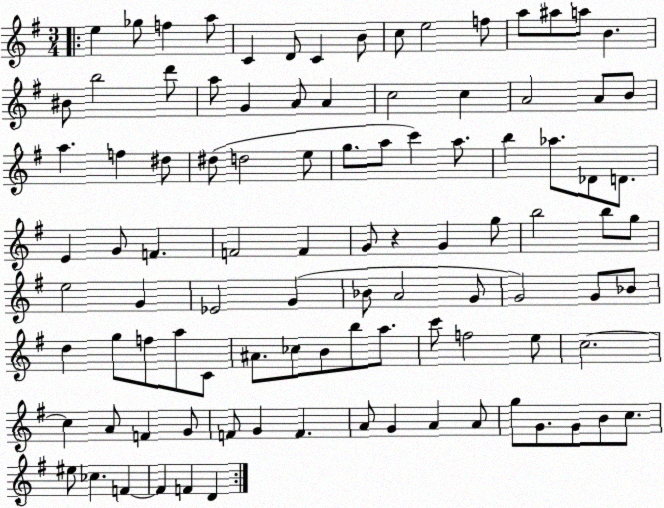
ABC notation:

X:1
T:
M:3/4
L:1/8
K:G
|: e2 _g =f2 a | C2 D C2 B | c e4 =f | a ^a =a B3 |
^B =b4 d' | a G2 A A2 | c4 c2 | A4 A B |
a3 =f2 ^d | (^d =d4 e | g3/2 a c'2) a3/2 | b2 _a3/2 _D =D3/2 |
E2 G =F3 | =F4 =F2 | G z2 G2 g | b4 b g |
e4 G2 | _E4 (G2 | _B A4 G | G4) G _B |
d2 g =f a C | ^A3/2 _c B b =a3/2 | c' =f4 e | c6- |
c2 A =F2 G | =F G2 =F3 | A G2 A2 A | g G3/2 G B c3/2 |
^e _c3 =F2- | =F2 =F2 D2 :|